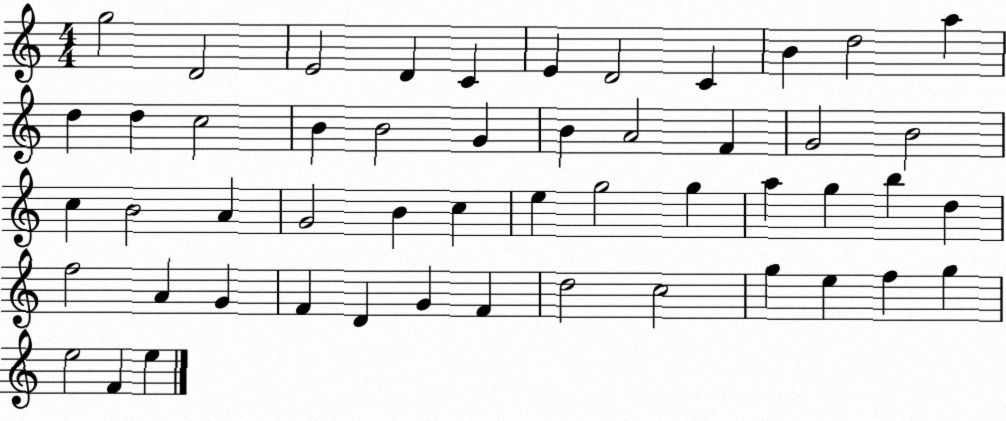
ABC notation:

X:1
T:
M:4/4
L:1/8
K:C
g4 D4 | E4 D2 C2 | E2 D4 C2 | B2 d4 a2 |
d2 d2 c4 | B2 B4 G2 | B2 A4 F2 | G4 B4 |
c2 B4 A2 | G4 B2 c2 | e2 g4 g2 | a2 g2 b2 d2 |
f4 A2 G2 | F2 D2 G2 F2 | d4 c4 | g2 e2 f2 g2 |
e4 F2 e2 |]